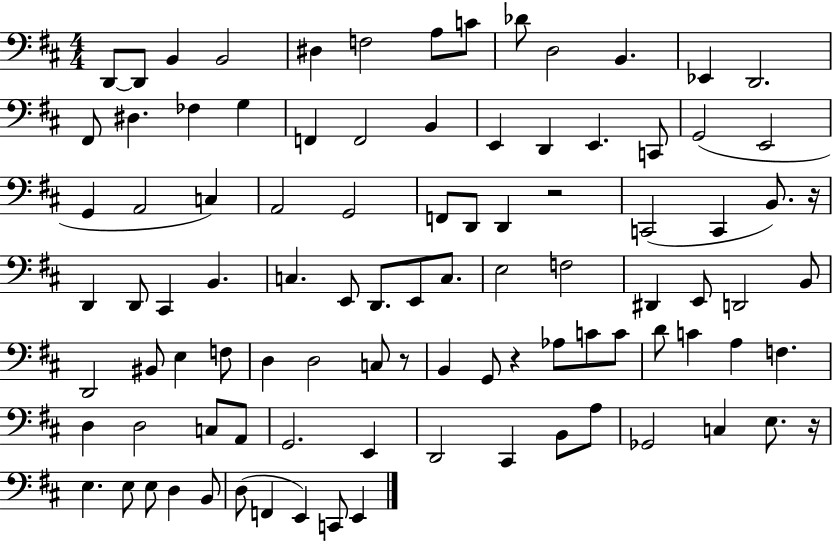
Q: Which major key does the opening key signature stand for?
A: D major